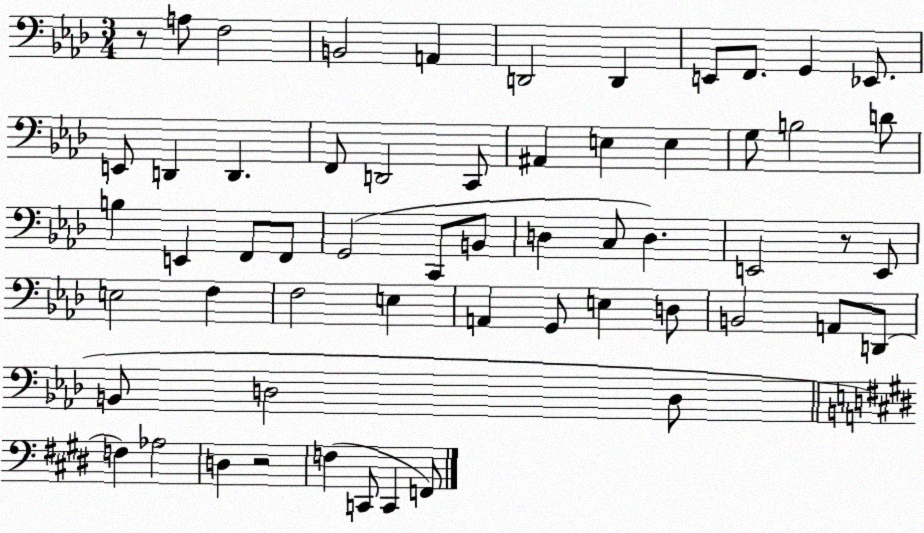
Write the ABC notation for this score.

X:1
T:
M:3/4
L:1/8
K:Ab clef=bass
z =A, F,4 | =B,,4 =A,,2 | =D,,4 =D,,2 | =E,, F,,3/2 G,,2 _E,,3/2 |
=E,, =D,,2 =D,,3 | F,, =D,,4 C,, | ^A,,2 =E,2 =E,2 | G, =B,4 =D |
=B,2 =E,,2 F,, F,, | (G,,4 C,, =B,, | =D,2 C, =D,3) | =E,,4 z =E,, |
=E,4 F,2 | F,4 =E,2 | =A,,2 G,, =E,2 =D, | =B,,4 =A,, (=D,, |
=B,, =D,4 =D, ||
K:E clef=bass
=F,2) _A,4 | =D,2 z4 | (=F,2 =C,, =C,,2 =F,,) |]